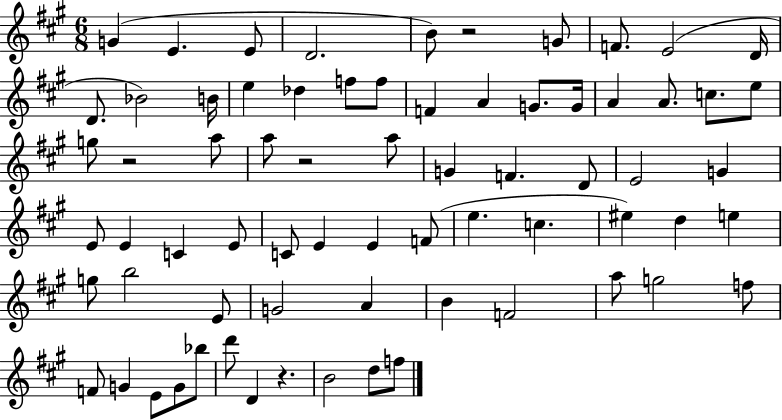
{
  \clef treble
  \numericTimeSignature
  \time 6/8
  \key a \major
  g'4( e'4. e'8 | d'2. | b'8) r2 g'8 | f'8. e'2( d'16 | \break d'8. bes'2) b'16 | e''4 des''4 f''8 f''8 | f'4 a'4 g'8. g'16 | a'4 a'8. c''8. e''8 | \break g''8 r2 a''8 | a''8 r2 a''8 | g'4 f'4. d'8 | e'2 g'4 | \break e'8 e'4 c'4 e'8 | c'8 e'4 e'4 f'8( | e''4. c''4. | eis''4) d''4 e''4 | \break g''8 b''2 e'8 | g'2 a'4 | b'4 f'2 | a''8 g''2 f''8 | \break f'8 g'4 e'8 g'8 bes''8 | d'''8 d'4 r4. | b'2 d''8 f''8 | \bar "|."
}